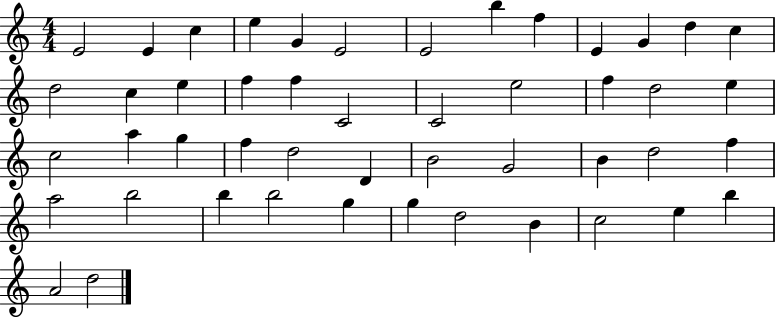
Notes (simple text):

E4/h E4/q C5/q E5/q G4/q E4/h E4/h B5/q F5/q E4/q G4/q D5/q C5/q D5/h C5/q E5/q F5/q F5/q C4/h C4/h E5/h F5/q D5/h E5/q C5/h A5/q G5/q F5/q D5/h D4/q B4/h G4/h B4/q D5/h F5/q A5/h B5/h B5/q B5/h G5/q G5/q D5/h B4/q C5/h E5/q B5/q A4/h D5/h